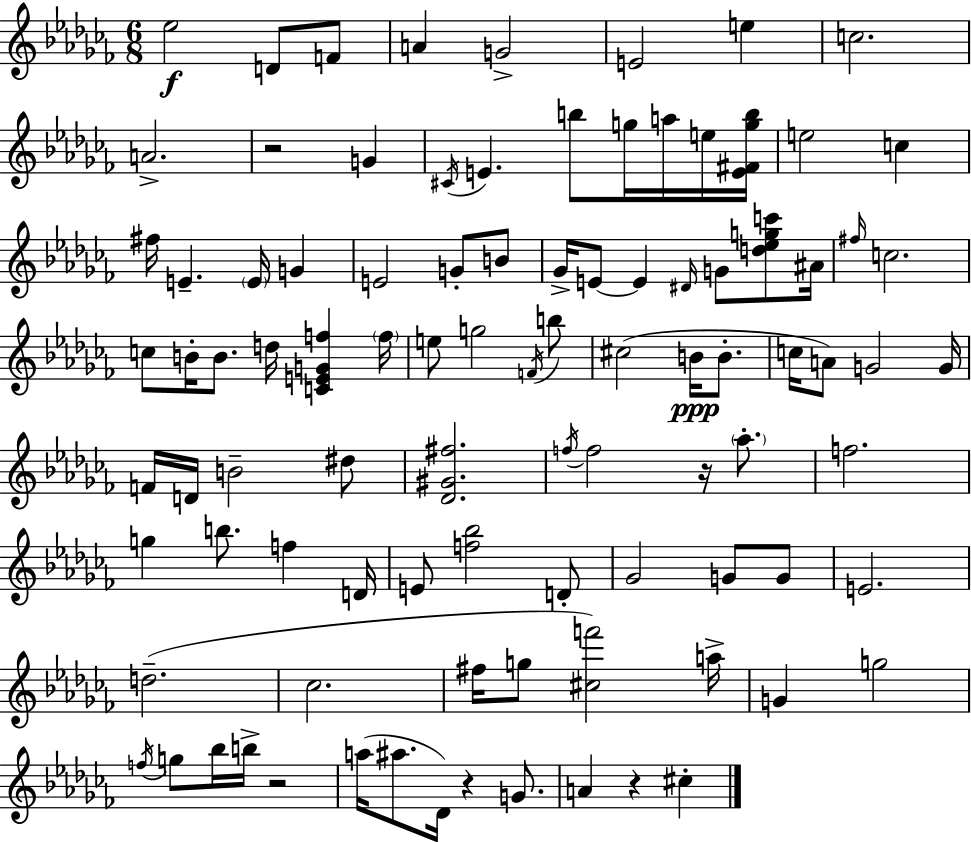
Eb5/h D4/e F4/e A4/q G4/h E4/h E5/q C5/h. A4/h. R/h G4/q {C#4/s} E4/q. B5/e G5/s A5/s E5/s [E4,F#4,G5,B5]/s E5/h C5/q F#5/s E4/q. E4/s G4/q E4/h G4/e B4/e Gb4/s E4/e E4/q {D#4/s} G4/e [D5,Eb5,G5,C6]/e A#4/s {F#5/s} C5/h. C5/e B4/s B4/e. D5/s [C4,E4,G4,F5]/q F5/s E5/e G5/h {F4/s} B5/e C#5/h B4/s B4/e. C5/s A4/e G4/h G4/s F4/s D4/s B4/h D#5/e [Db4,G#4,F#5]/h. {F5/s} F5/h R/s Ab5/e. F5/h. G5/q B5/e. F5/q D4/s E4/e [F5,Bb5]/h D4/e Gb4/h G4/e G4/e E4/h. D5/h. Cb5/h. F#5/s G5/e [C#5,F6]/h A5/s G4/q G5/h {F5/s} G5/e Bb5/s B5/s R/h A5/s A#5/e. Db4/s R/q G4/e. A4/q R/q C#5/q